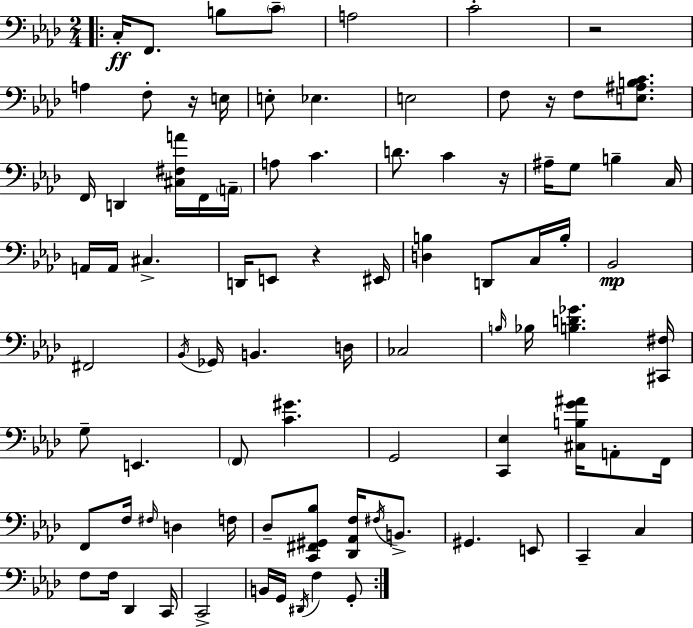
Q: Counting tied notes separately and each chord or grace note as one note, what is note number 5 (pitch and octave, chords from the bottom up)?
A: A3